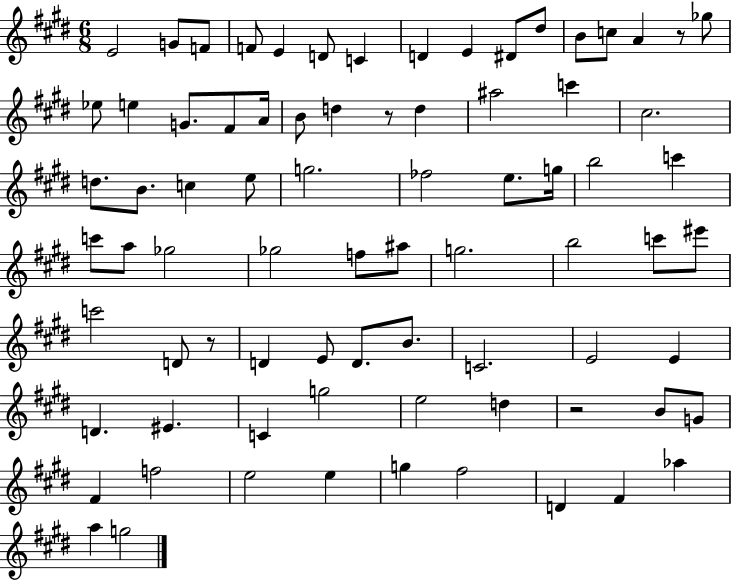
E4/h G4/e F4/e F4/e E4/q D4/e C4/q D4/q E4/q D#4/e D#5/e B4/e C5/e A4/q R/e Gb5/e Eb5/e E5/q G4/e. F#4/e A4/s B4/e D5/q R/e D5/q A#5/h C6/q C#5/h. D5/e. B4/e. C5/q E5/e G5/h. Fb5/h E5/e. G5/s B5/h C6/q C6/e A5/e Gb5/h Gb5/h F5/e A#5/e G5/h. B5/h C6/e E#6/e C6/h D4/e R/e D4/q E4/e D4/e. B4/e. C4/h. E4/h E4/q D4/q. E#4/q. C4/q G5/h E5/h D5/q R/h B4/e G4/e F#4/q F5/h E5/h E5/q G5/q F#5/h D4/q F#4/q Ab5/q A5/q G5/h